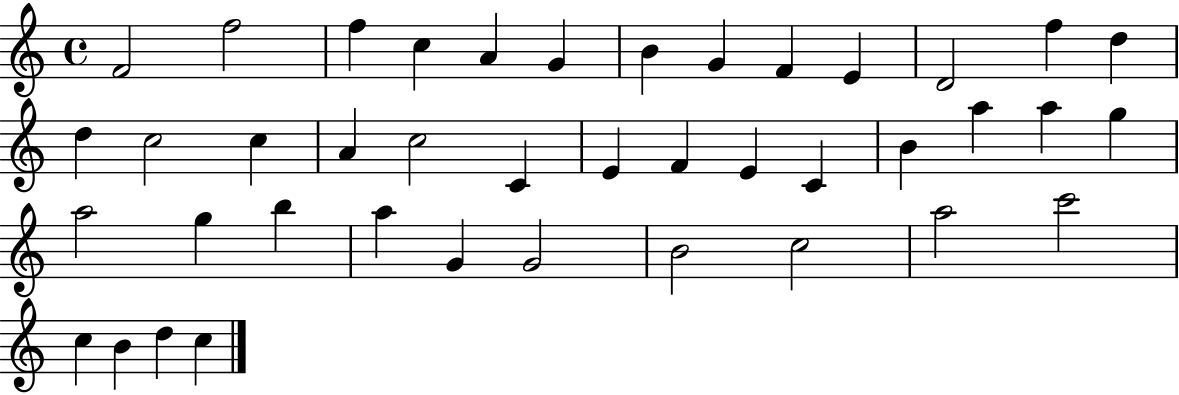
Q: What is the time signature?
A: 4/4